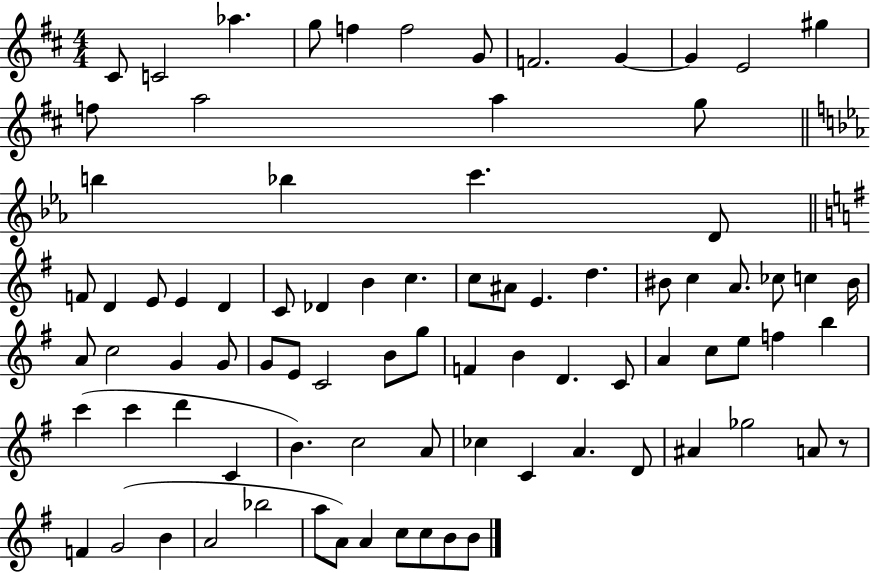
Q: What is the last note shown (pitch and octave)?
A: B4